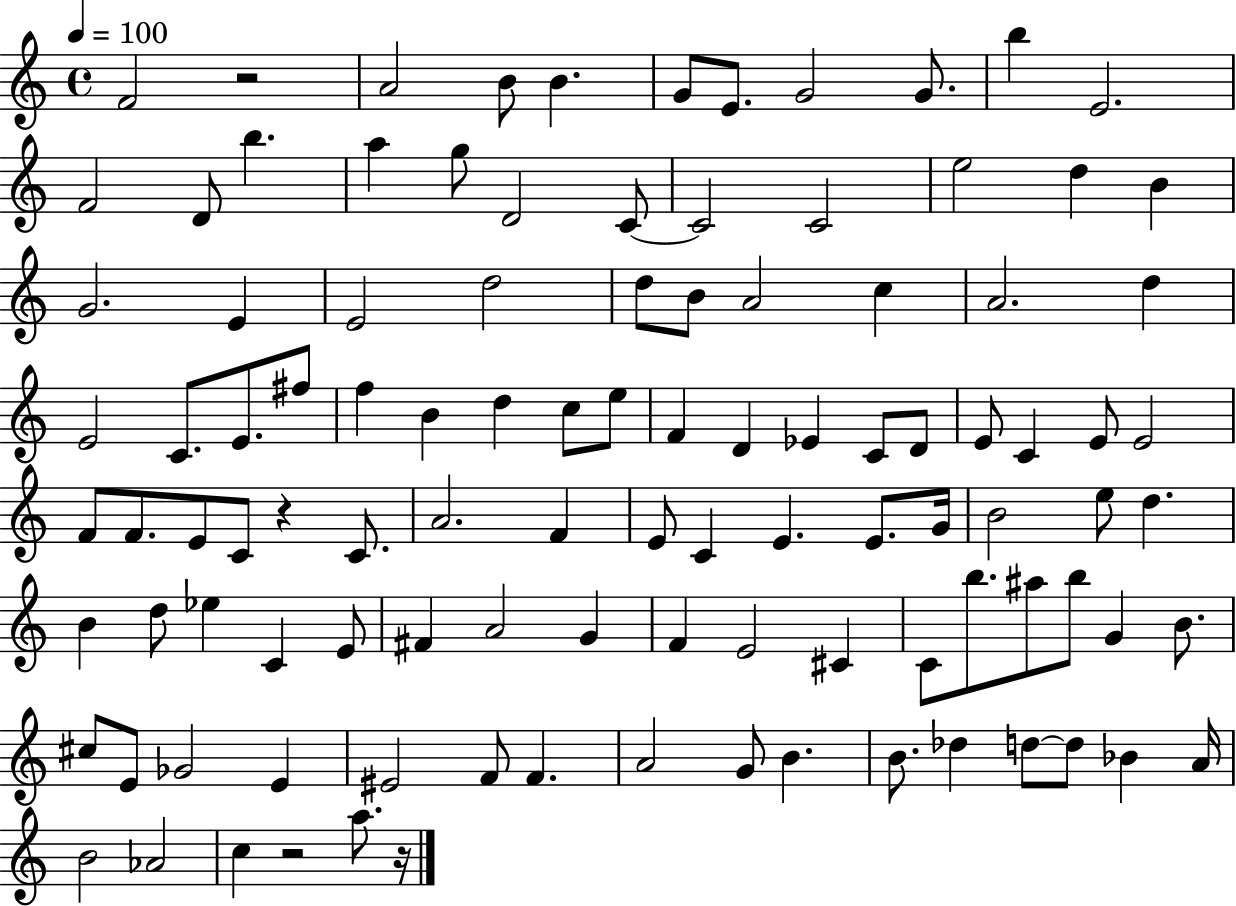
F4/h R/h A4/h B4/e B4/q. G4/e E4/e. G4/h G4/e. B5/q E4/h. F4/h D4/e B5/q. A5/q G5/e D4/h C4/e C4/h C4/h E5/h D5/q B4/q G4/h. E4/q E4/h D5/h D5/e B4/e A4/h C5/q A4/h. D5/q E4/h C4/e. E4/e. F#5/e F5/q B4/q D5/q C5/e E5/e F4/q D4/q Eb4/q C4/e D4/e E4/e C4/q E4/e E4/h F4/e F4/e. E4/e C4/e R/q C4/e. A4/h. F4/q E4/e C4/q E4/q. E4/e. G4/s B4/h E5/e D5/q. B4/q D5/e Eb5/q C4/q E4/e F#4/q A4/h G4/q F4/q E4/h C#4/q C4/e B5/e. A#5/e B5/e G4/q B4/e. C#5/e E4/e Gb4/h E4/q E#4/h F4/e F4/q. A4/h G4/e B4/q. B4/e. Db5/q D5/e D5/e Bb4/q A4/s B4/h Ab4/h C5/q R/h A5/e. R/s